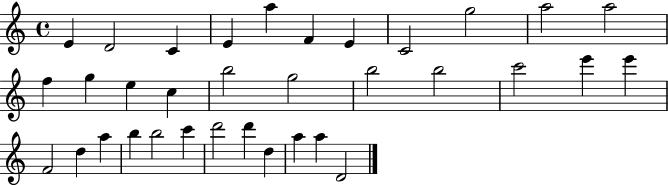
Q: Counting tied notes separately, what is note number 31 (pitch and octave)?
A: D5